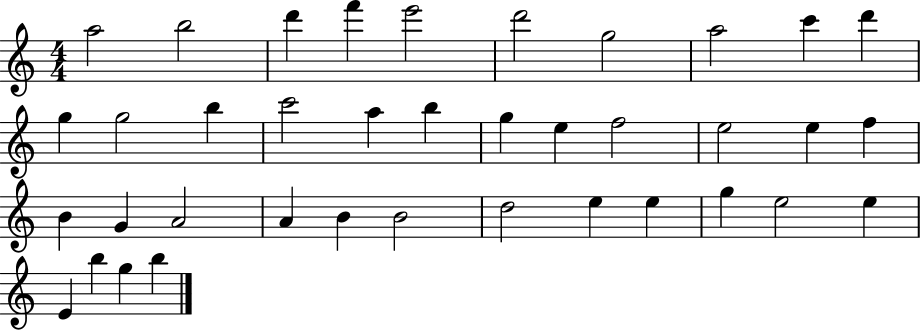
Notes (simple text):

A5/h B5/h D6/q F6/q E6/h D6/h G5/h A5/h C6/q D6/q G5/q G5/h B5/q C6/h A5/q B5/q G5/q E5/q F5/h E5/h E5/q F5/q B4/q G4/q A4/h A4/q B4/q B4/h D5/h E5/q E5/q G5/q E5/h E5/q E4/q B5/q G5/q B5/q